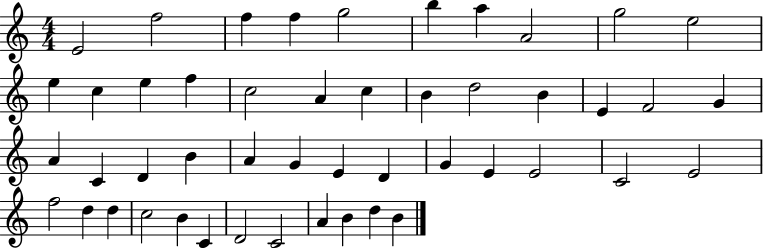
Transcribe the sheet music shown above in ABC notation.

X:1
T:
M:4/4
L:1/8
K:C
E4 f4 | f2 f2 g4 | b2 a2 A4 | g4 e4 |
e2 c2 e2 f2 | c4 A2 c2 | B2 d4 B2 | E2 F4 G2 |
A2 C2 D2 B2 | A2 G2 E2 D2 | G2 E2 E4 | C4 E4 |
f4 d2 d2 | c4 B2 C2 | D4 C4 | A2 B2 d2 B2 |]